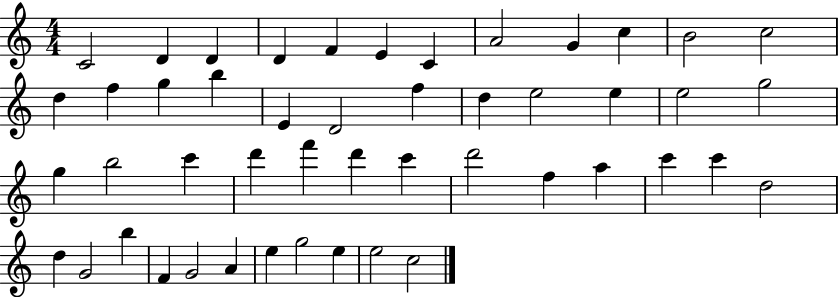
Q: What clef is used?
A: treble